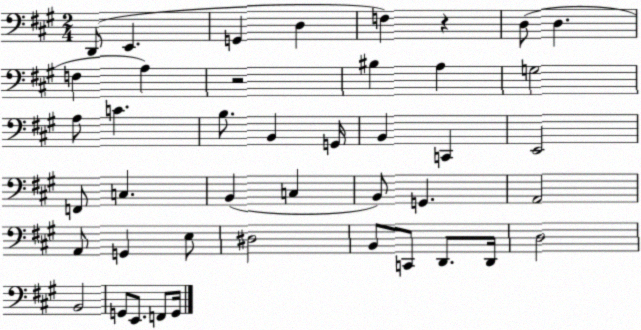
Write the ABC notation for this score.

X:1
T:
M:2/4
L:1/8
K:A clef=bass
(D,, E,,3 | =G,,2 D,2 | =F,2) z2 | (D, D,3 |
=F,2 A,2) | z4 | ^B,2 A,2 | =G,4 |
A, =C3 | B,3/2 B,,2 =G,,/2 | B,,2 =C,,2 | E,,4 |
=F,, =C,3 | (B,,2 =C,2 | B,,) =G,,3 | A,,4 |
A,, =G,,2 E, | ^D,4 | B,, =C,, D,,3/2 D,,/2 | D,4 |
B,,4 | =G,, E,,3/2 =F,, =G,,/2 |]